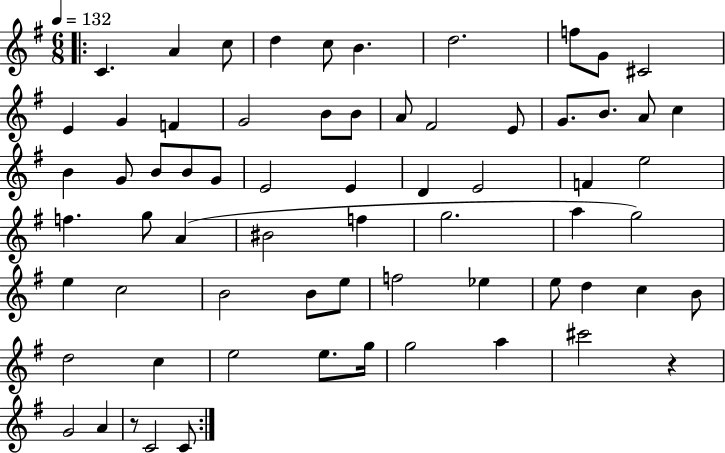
C4/q. A4/q C5/e D5/q C5/e B4/q. D5/h. F5/e G4/e C#4/h E4/q G4/q F4/q G4/h B4/e B4/e A4/e F#4/h E4/e G4/e. B4/e. A4/e C5/q B4/q G4/e B4/e B4/e G4/e E4/h E4/q D4/q E4/h F4/q E5/h F5/q. G5/e A4/q B#4/h F5/q G5/h. A5/q G5/h E5/q C5/h B4/h B4/e E5/e F5/h Eb5/q E5/e D5/q C5/q B4/e D5/h C5/q E5/h E5/e. G5/s G5/h A5/q C#6/h R/q G4/h A4/q R/e C4/h C4/e